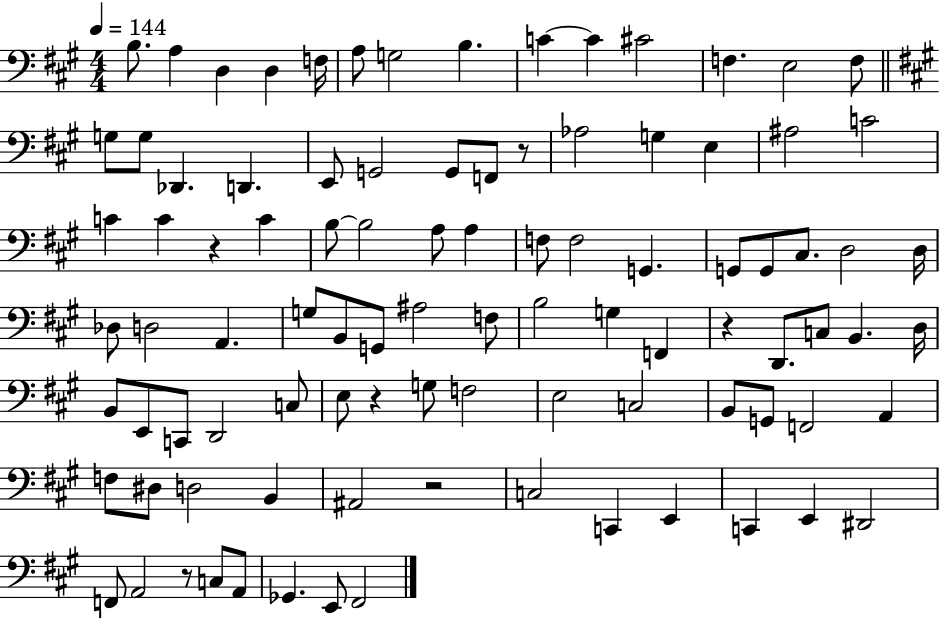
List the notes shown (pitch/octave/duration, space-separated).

B3/e. A3/q D3/q D3/q F3/s A3/e G3/h B3/q. C4/q C4/q C#4/h F3/q. E3/h F3/e G3/e G3/e Db2/q. D2/q. E2/e G2/h G2/e F2/e R/e Ab3/h G3/q E3/q A#3/h C4/h C4/q C4/q R/q C4/q B3/e B3/h A3/e A3/q F3/e F3/h G2/q. G2/e G2/e C#3/e. D3/h D3/s Db3/e D3/h A2/q. G3/e B2/e G2/e A#3/h F3/e B3/h G3/q F2/q R/q D2/e. C3/e B2/q. D3/s B2/e E2/e C2/e D2/h C3/e E3/e R/q G3/e F3/h E3/h C3/h B2/e G2/e F2/h A2/q F3/e D#3/e D3/h B2/q A#2/h R/h C3/h C2/q E2/q C2/q E2/q D#2/h F2/e A2/h R/e C3/e A2/e Gb2/q. E2/e F#2/h